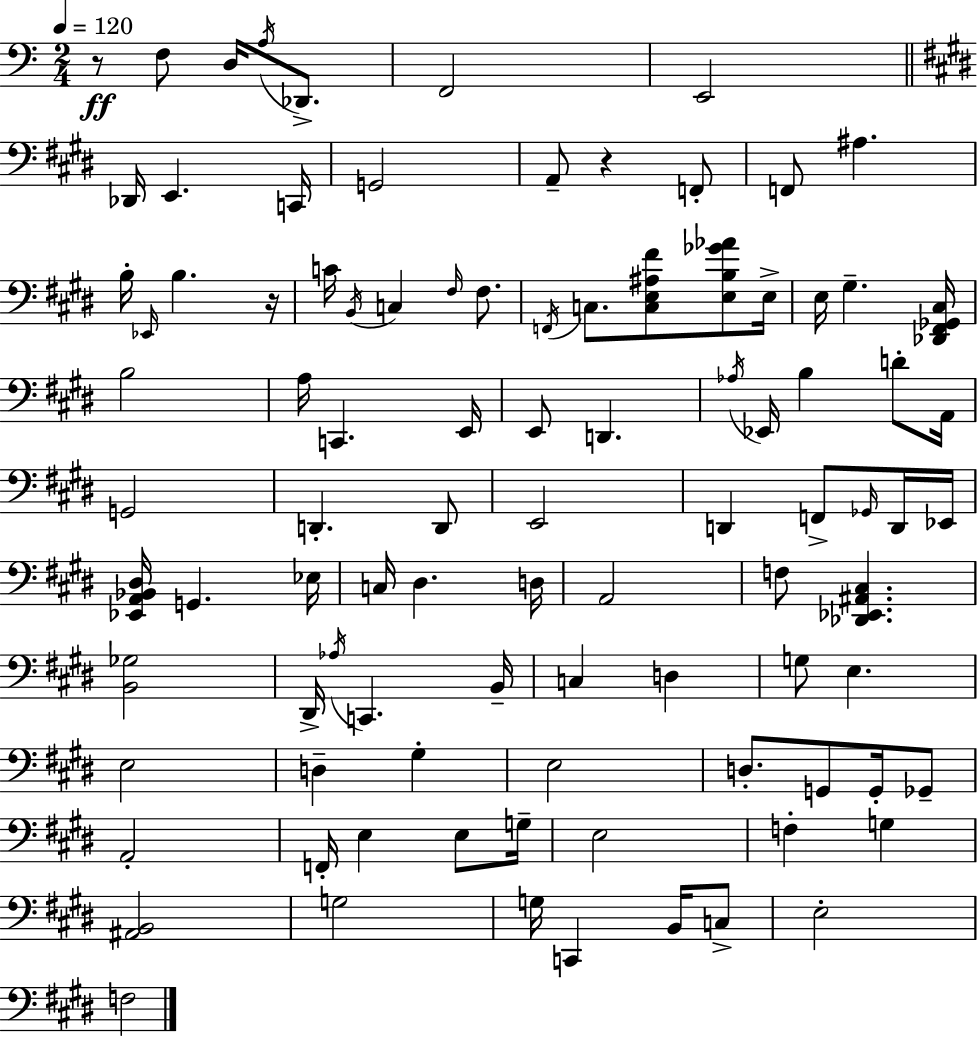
R/e F3/e D3/s {A3/s} Db2/e. F2/h E2/h Db2/s E2/q. C2/s G2/h A2/e R/q F2/e F2/e A#3/q. B3/s {Eb2/s} B3/q. R/s C4/s {B2/s} C3/q {F#3/s} F#3/e. {F2/s} C3/e. [C3,E3,A#3,F#4]/e [E3,B3,Gb4,Ab4]/e E3/s E3/s G#3/q. [Db2,F#2,Gb2,C#3]/s B3/h A3/s C2/q. E2/s E2/e D2/q. {Ab3/s} Eb2/s B3/q D4/e A2/s G2/h D2/q. D2/e E2/h D2/q F2/e {Gb2/s} D2/s Eb2/s [Eb2,A2,Bb2,D#3]/s G2/q. Eb3/s C3/s D#3/q. D3/s A2/h F3/e [Db2,Eb2,A#2,C#3]/q. [B2,Gb3]/h D#2/s {Ab3/s} C2/q. B2/s C3/q D3/q G3/e E3/q. E3/h D3/q G#3/q E3/h D3/e. G2/e G2/s Gb2/e A2/h F2/s E3/q E3/e G3/s E3/h F3/q G3/q [A#2,B2]/h G3/h G3/s C2/q B2/s C3/e E3/h F3/h